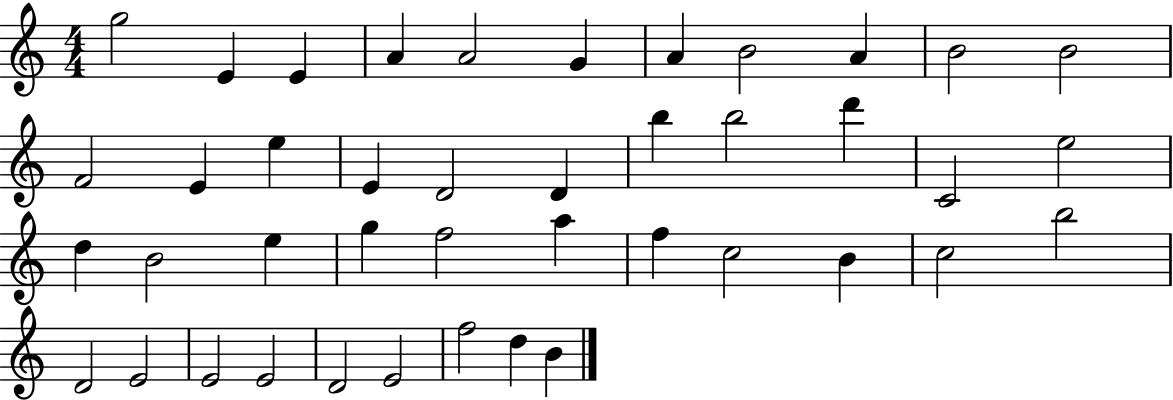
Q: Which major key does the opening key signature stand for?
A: C major